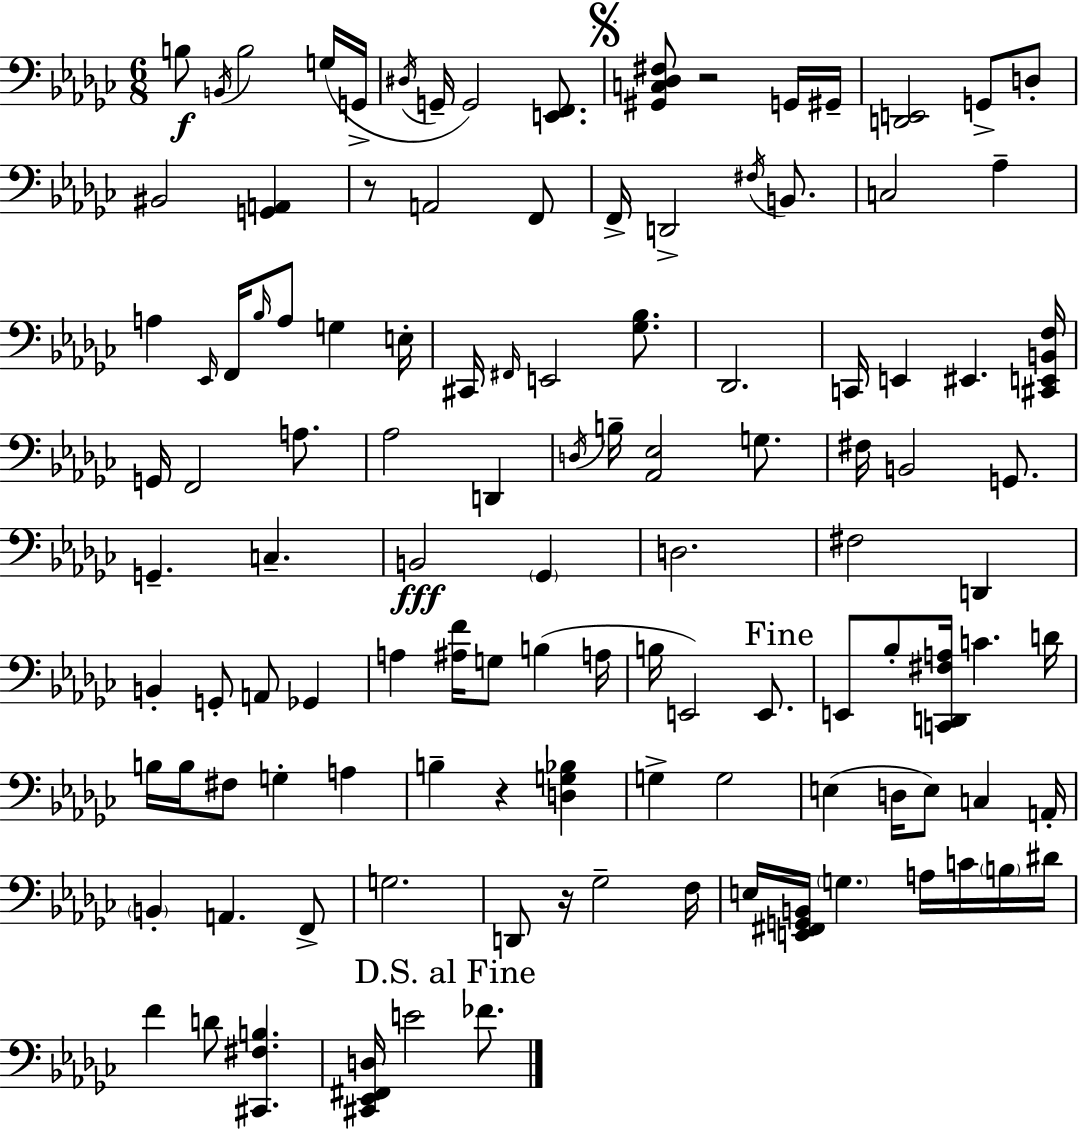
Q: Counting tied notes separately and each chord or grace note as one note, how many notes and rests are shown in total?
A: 115